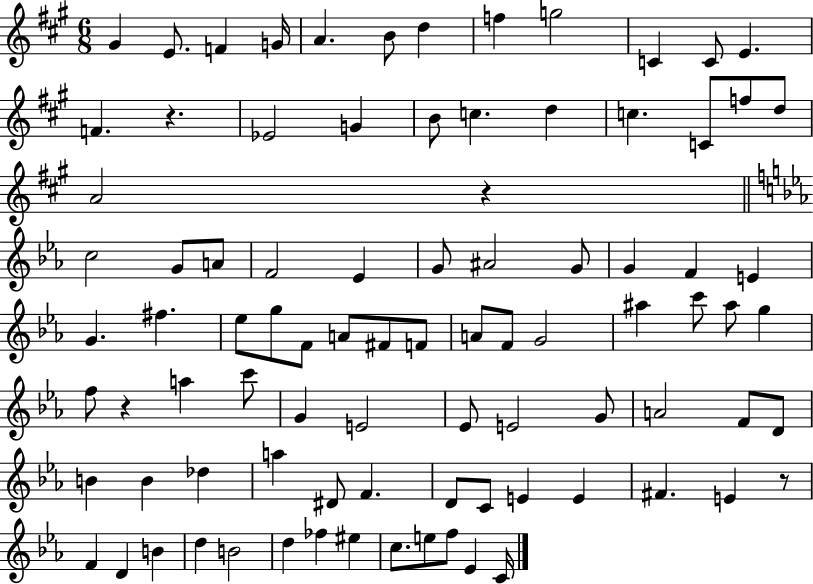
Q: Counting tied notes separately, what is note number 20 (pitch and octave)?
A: C4